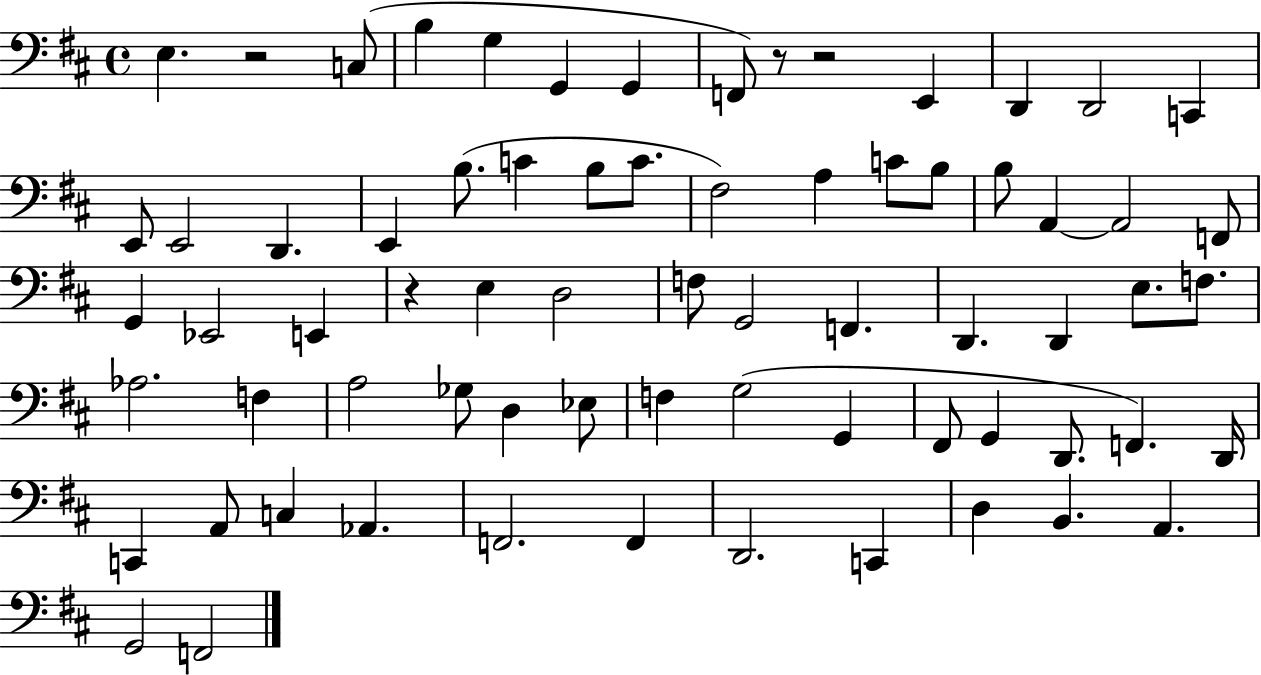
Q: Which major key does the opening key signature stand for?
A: D major